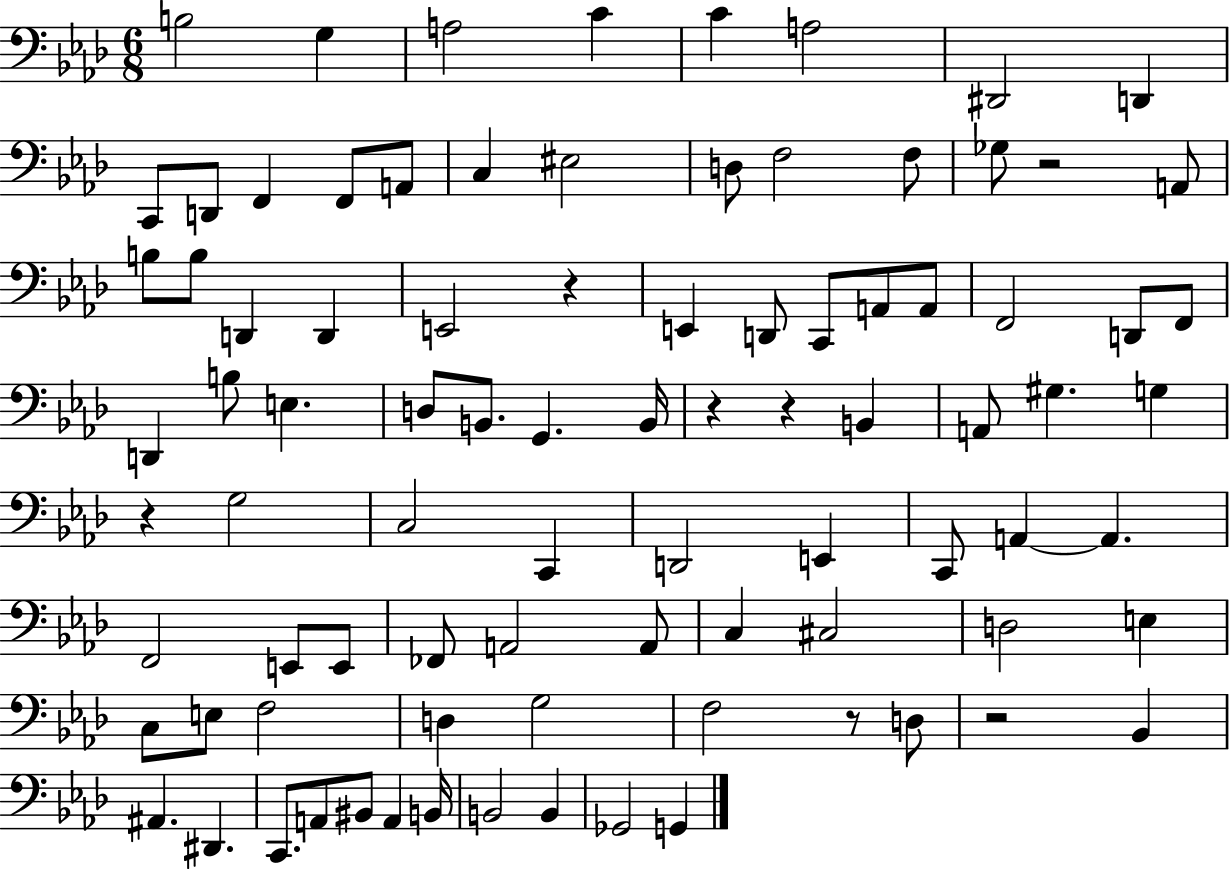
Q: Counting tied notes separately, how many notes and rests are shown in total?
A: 88